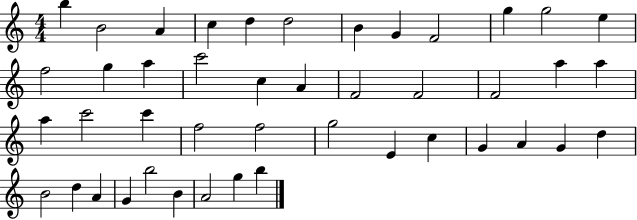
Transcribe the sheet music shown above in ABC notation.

X:1
T:
M:4/4
L:1/8
K:C
b2 B4 A2 | c2 d2 d4 | B2 G2 F4 | g2 g4 e2 |
f4 g2 a2 | c'4 c2 A2 | F4 F4 | F4 a2 a2 |
a2 c'4 c'2 | f4 f4 | g4 E2 c2 | G2 A2 G2 d2 |
B4 d2 A2 | G2 b4 B2 | A4 g2 b2 |]